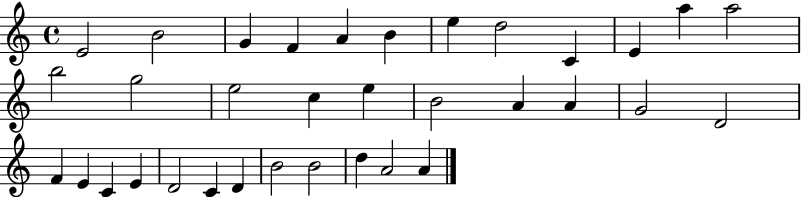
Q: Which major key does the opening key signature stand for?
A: C major